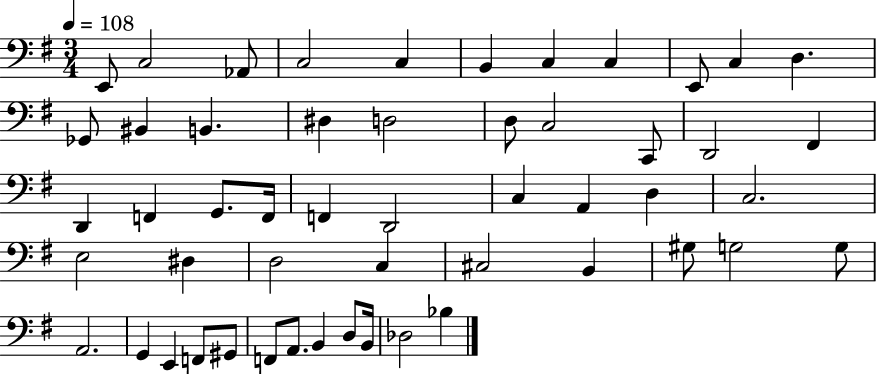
{
  \clef bass
  \numericTimeSignature
  \time 3/4
  \key g \major
  \tempo 4 = 108
  e,8 c2 aes,8 | c2 c4 | b,4 c4 c4 | e,8 c4 d4. | \break ges,8 bis,4 b,4. | dis4 d2 | d8 c2 c,8 | d,2 fis,4 | \break d,4 f,4 g,8. f,16 | f,4 d,2 | c4 a,4 d4 | c2. | \break e2 dis4 | d2 c4 | cis2 b,4 | gis8 g2 g8 | \break a,2. | g,4 e,4 f,8 gis,8 | f,8 a,8. b,4 d8 b,16 | des2 bes4 | \break \bar "|."
}